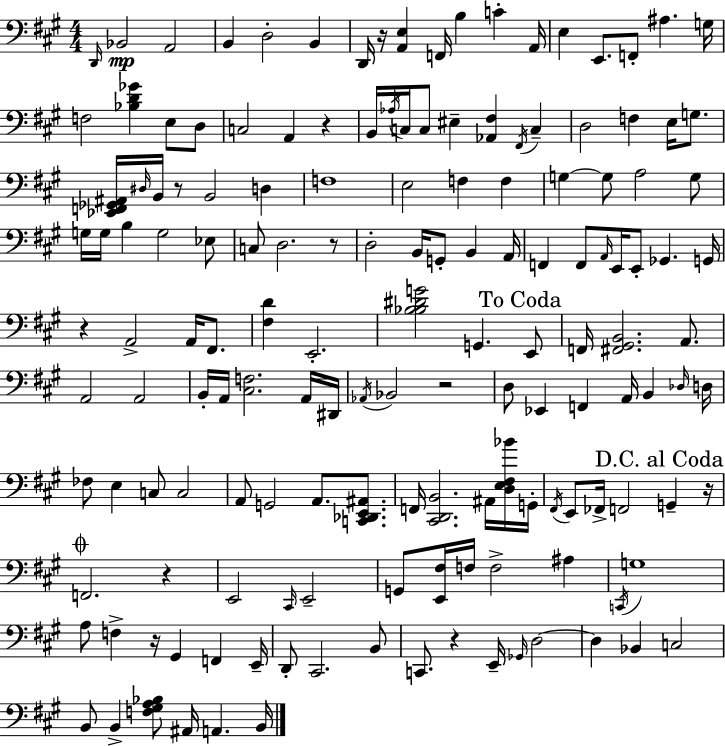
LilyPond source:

{
  \clef bass
  \numericTimeSignature
  \time 4/4
  \key a \major
  \grace { d,16 }\mp bes,2 a,2 | b,4 d2-. b,4 | d,16 r16 <a, e>4 f,16 b4 c'4-. a,16 | e4 e,8. f,8-. ais4. g16 | \break f2 <bes d' ges'>4 e8 d8 | c2 a,4 r4 | b,16 \acciaccatura { aes16 } c16 c8 eis4-- <aes, fis>4 \acciaccatura { fis,16 } c4-- | d2 f4 e16 g8. | \break <ees, f, ges, ais,>16 \grace { dis16 } b,16 r8 b,2 d4 | f1 | e2 f4 f4 | g4~ g8 a2 g8 | \break g16 g16 b4 g2 ees8 | c8 d2. r8 | d2-. b,16 g,8-. b,4 a,16 | f,4 f,8 \grace { a,16 } e,16 e,8-. ges,4. g,16 | \break r4 a,2-> a,16 fis,8. | <fis d'>4 e,2.-. | <b bes dis' g'>2 g,4. e,8 | \once \override Score.RehearsalMark.break-visibility = #begin-of-line-invisible \once \override Score.RehearsalMark.self-alignment-X = #RIGHT \mark "To Coda" f,16 <fis, gis, b,>2. a,8. | \break a,2 a,2 | b,16-. a,16 <cis f>2. a,16 dis,16 | \acciaccatura { aes,16 } bes,2 r2 | d8 ees,4 f,4 a,16 b,4 \grace { des16 } d16 | \break fes8 e4 c8 c2 | a,8 g,2 a,8. <c, des, e, ais,>8. | f,16 <cis, d, b,>2. ais,16 <d e fis bes'>16 g,16-. | \acciaccatura { fis,16 } e,8 fes,16-> f,2 g,4-- r16 | \break \once \override Score.RehearsalMark.break-visibility = #begin-of-line-invisible \once \override Score.RehearsalMark.self-alignment-X = #RIGHT \mark "D.C. al Coda" <>^\markup { \musicglyph "scripts.coda" } f,2. r4 | e,2 \grace { cis,16 } e,2-- | g,8 <e, fis>16 f16 f2-> ais4 | \acciaccatura { c,16 } g1 | \break a8 f4-> r16 gis,4 f,4 e,16-- | d,8-. cis,2. b,8 | c,8. r4 e,16-- \grace { ges,16 } d2~ | d4 bes,4 c2 | \break b,8 b,4-> <f gis a bes>8 ais,16 a,4. b,16 | \bar "|."
}